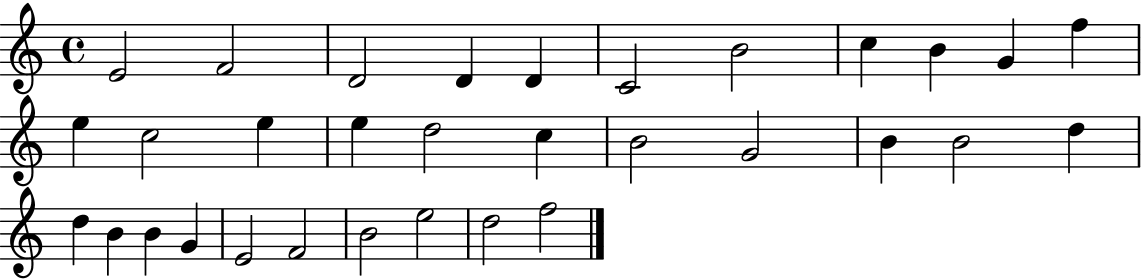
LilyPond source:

{
  \clef treble
  \time 4/4
  \defaultTimeSignature
  \key c \major
  e'2 f'2 | d'2 d'4 d'4 | c'2 b'2 | c''4 b'4 g'4 f''4 | \break e''4 c''2 e''4 | e''4 d''2 c''4 | b'2 g'2 | b'4 b'2 d''4 | \break d''4 b'4 b'4 g'4 | e'2 f'2 | b'2 e''2 | d''2 f''2 | \break \bar "|."
}